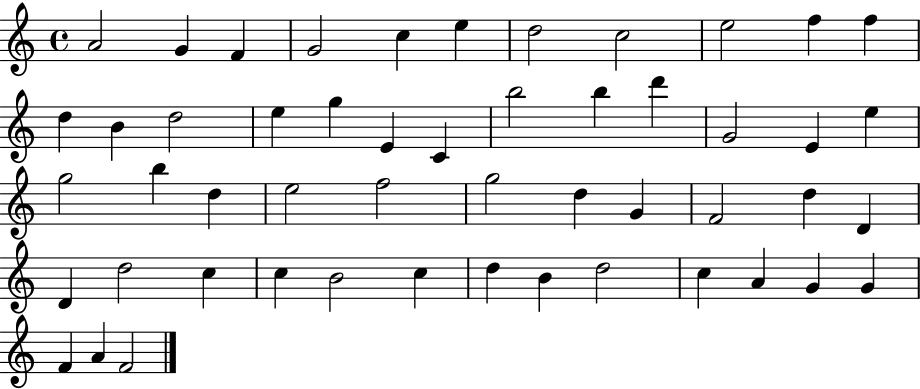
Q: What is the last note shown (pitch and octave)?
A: F4